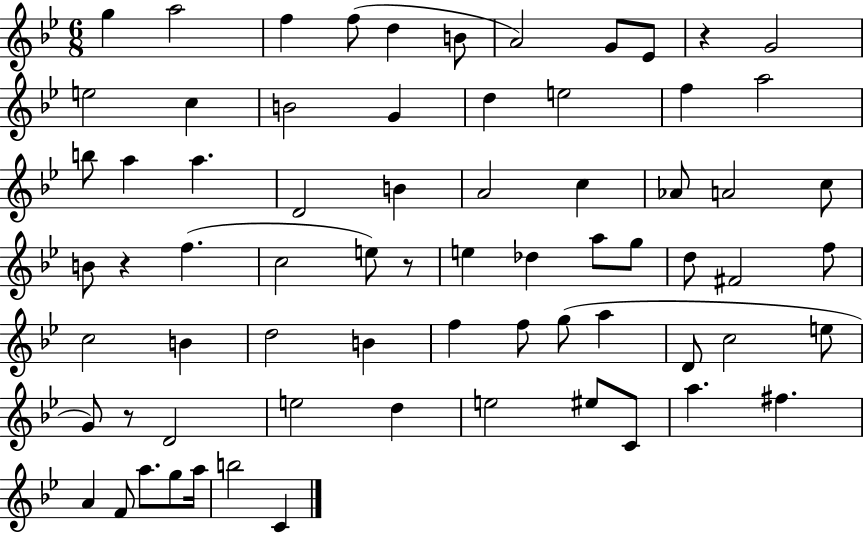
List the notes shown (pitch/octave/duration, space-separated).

G5/q A5/h F5/q F5/e D5/q B4/e A4/h G4/e Eb4/e R/q G4/h E5/h C5/q B4/h G4/q D5/q E5/h F5/q A5/h B5/e A5/q A5/q. D4/h B4/q A4/h C5/q Ab4/e A4/h C5/e B4/e R/q F5/q. C5/h E5/e R/e E5/q Db5/q A5/e G5/e D5/e F#4/h F5/e C5/h B4/q D5/h B4/q F5/q F5/e G5/e A5/q D4/e C5/h E5/e G4/e R/e D4/h E5/h D5/q E5/h E#5/e C4/e A5/q. F#5/q. A4/q F4/e A5/e. G5/e A5/s B5/h C4/q